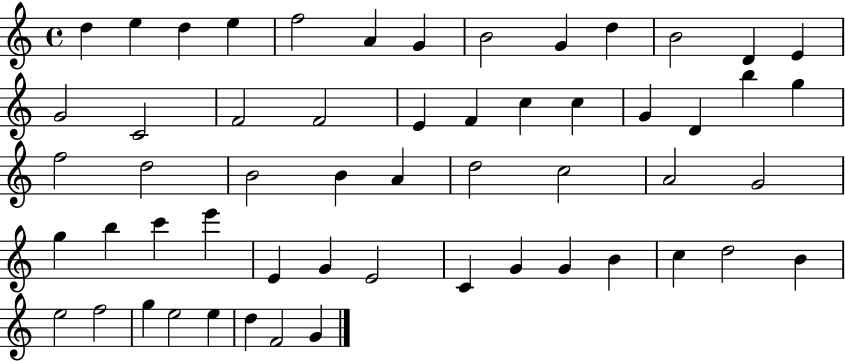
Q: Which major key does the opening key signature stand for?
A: C major